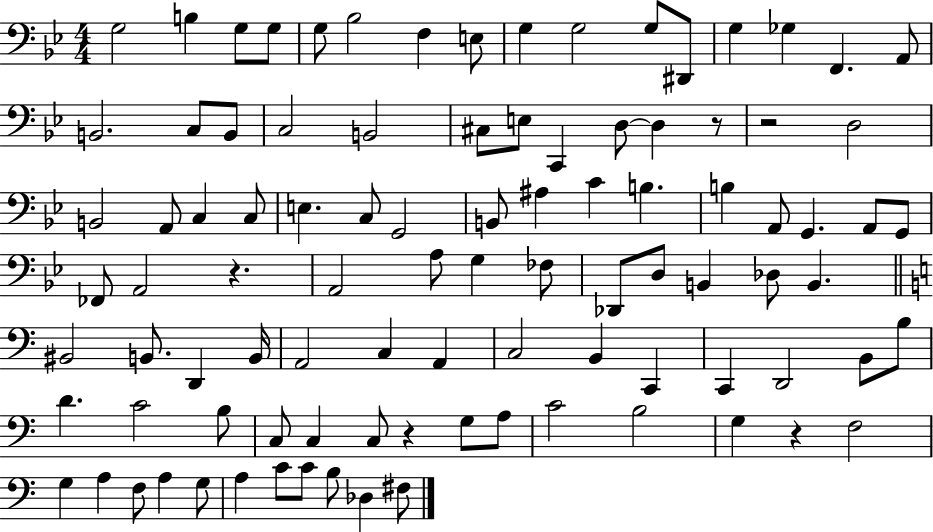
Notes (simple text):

G3/h B3/q G3/e G3/e G3/e Bb3/h F3/q E3/e G3/q G3/h G3/e D#2/e G3/q Gb3/q F2/q. A2/e B2/h. C3/e B2/e C3/h B2/h C#3/e E3/e C2/q D3/e D3/q R/e R/h D3/h B2/h A2/e C3/q C3/e E3/q. C3/e G2/h B2/e A#3/q C4/q B3/q. B3/q A2/e G2/q. A2/e G2/e Fb2/e A2/h R/q. A2/h A3/e G3/q Fb3/e Db2/e D3/e B2/q Db3/e B2/q. B#2/h B2/e. D2/q B2/s A2/h C3/q A2/q C3/h B2/q C2/q C2/q D2/h B2/e B3/e D4/q. C4/h B3/e C3/e C3/q C3/e R/q G3/e A3/e C4/h B3/h G3/q R/q F3/h G3/q A3/q F3/e A3/q G3/e A3/q C4/e C4/e B3/e Db3/q F#3/e